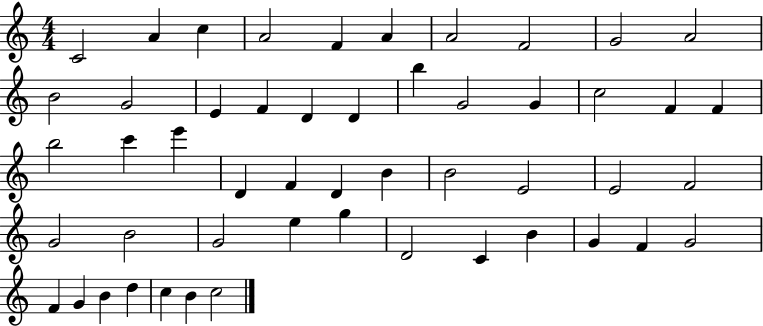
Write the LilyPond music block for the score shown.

{
  \clef treble
  \numericTimeSignature
  \time 4/4
  \key c \major
  c'2 a'4 c''4 | a'2 f'4 a'4 | a'2 f'2 | g'2 a'2 | \break b'2 g'2 | e'4 f'4 d'4 d'4 | b''4 g'2 g'4 | c''2 f'4 f'4 | \break b''2 c'''4 e'''4 | d'4 f'4 d'4 b'4 | b'2 e'2 | e'2 f'2 | \break g'2 b'2 | g'2 e''4 g''4 | d'2 c'4 b'4 | g'4 f'4 g'2 | \break f'4 g'4 b'4 d''4 | c''4 b'4 c''2 | \bar "|."
}